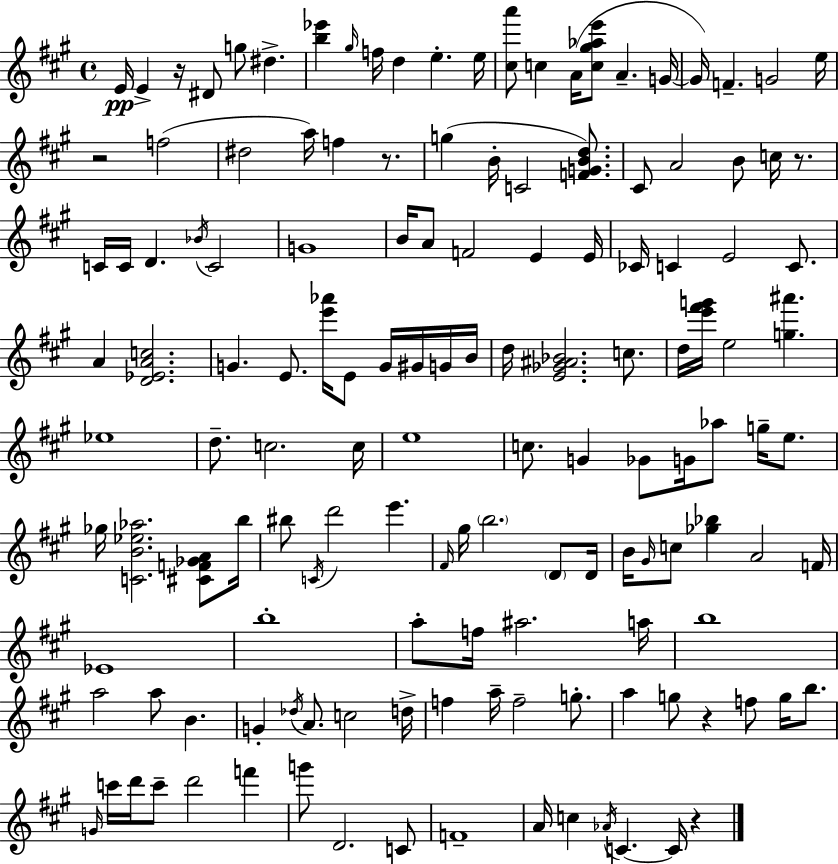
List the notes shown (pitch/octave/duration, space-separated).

E4/s E4/q R/s D#4/e G5/e D#5/q. [B5,Eb6]/q {G#5/s} F5/s D5/q E5/q. E5/s [C#5,A6]/e C5/q A4/s [C5,G#5,Ab5,E6]/e A4/q. G4/s G4/s F4/q. G4/h E5/s R/h F5/h D#5/h A5/s F5/q R/e. G5/q B4/s C4/h [F4,G4,B4,D5]/e. C#4/e A4/h B4/e C5/s R/e. C4/s C4/s D4/q. {Bb4/s} C4/h G4/w B4/s A4/e F4/h E4/q E4/s Cb4/s C4/q E4/h C4/e. A4/q [D4,Eb4,A4,C5]/h. G4/q. E4/e. [E6,Ab6]/s E4/e G4/s G#4/s G4/s B4/s D5/s [E4,Gb4,A#4,Bb4]/h. C5/e. D5/s [E6,F#6,G6]/s E5/h [G5,A#6]/q. Eb5/w D5/e. C5/h. C5/s E5/w C5/e. G4/q Gb4/e G4/s Ab5/e G5/s E5/e. Gb5/s [C4,B4,Eb5,Ab5]/h. [C#4,F4,Gb4,A4]/e B5/s B#5/e {C4/s} D6/h E6/q. {F#4/s} G#5/s B5/h. D4/e D4/s B4/s {G#4/s} C5/e [Gb5,Bb5]/q A4/h F4/s Eb4/w B5/w A5/e F5/s A#5/h. A5/s B5/w A5/h A5/e B4/q. G4/q {Db5/s} A4/e. C5/h D5/s F5/q A5/s F5/h G5/e. A5/q G5/e R/q F5/e G5/s B5/e. {G4/s} C6/s D6/s C6/e D6/h F6/q G6/e D4/h. C4/e F4/w A4/s C5/q {Ab4/s} C4/q. C4/s R/q